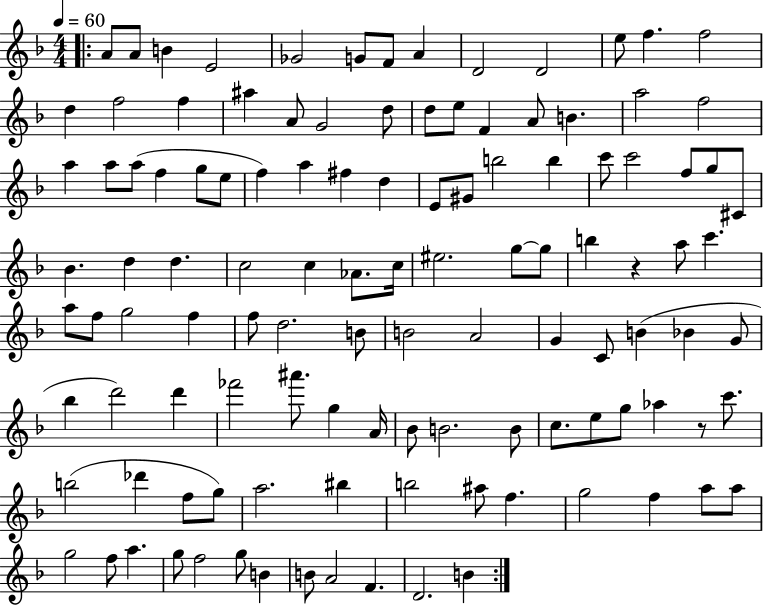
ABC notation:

X:1
T:
M:4/4
L:1/8
Q:1/4=60
K:F
|: A A =B2 E4 | _G4 =G F A2 | D4 D4 | e f3 f4 |
d2 f4 f2 | ^a2 =A G4 d | d e F2 A =B3 | a4 f4 |
a2 a (a f2 g e | f2) a2 ^f2 d2 | E ^G =b4 =b2 | c' c'4 f g ^C |
B3 d2 d3 | c4 c2 _A3/2 c/2 | ^e6 g- g | =b2 z2 a c'3 |
a f g4 f2 | f d6 =B | =B4 A4 | G2 C (=B2 _B2 G |
b2 d'4) d'2 | _f'4 ^a'3/2 g2 =A/2 | B =B6 =B | c3/2 e g _a2 z c'3/2 |
(=b4 _d'2 f g) | a6 ^b2 | =b4 ^a f3 | g4 f2 a a |
g4 f a3 | g f4 g =B2 | =B A4 F3 | D6 =B2 :|